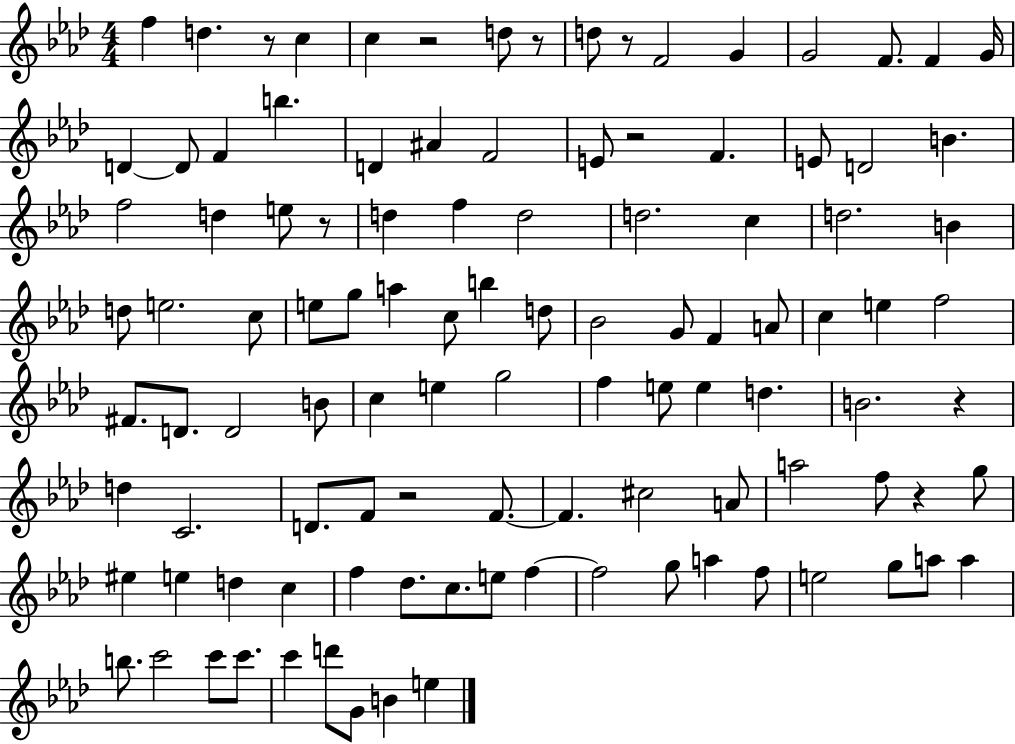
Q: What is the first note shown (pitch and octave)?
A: F5